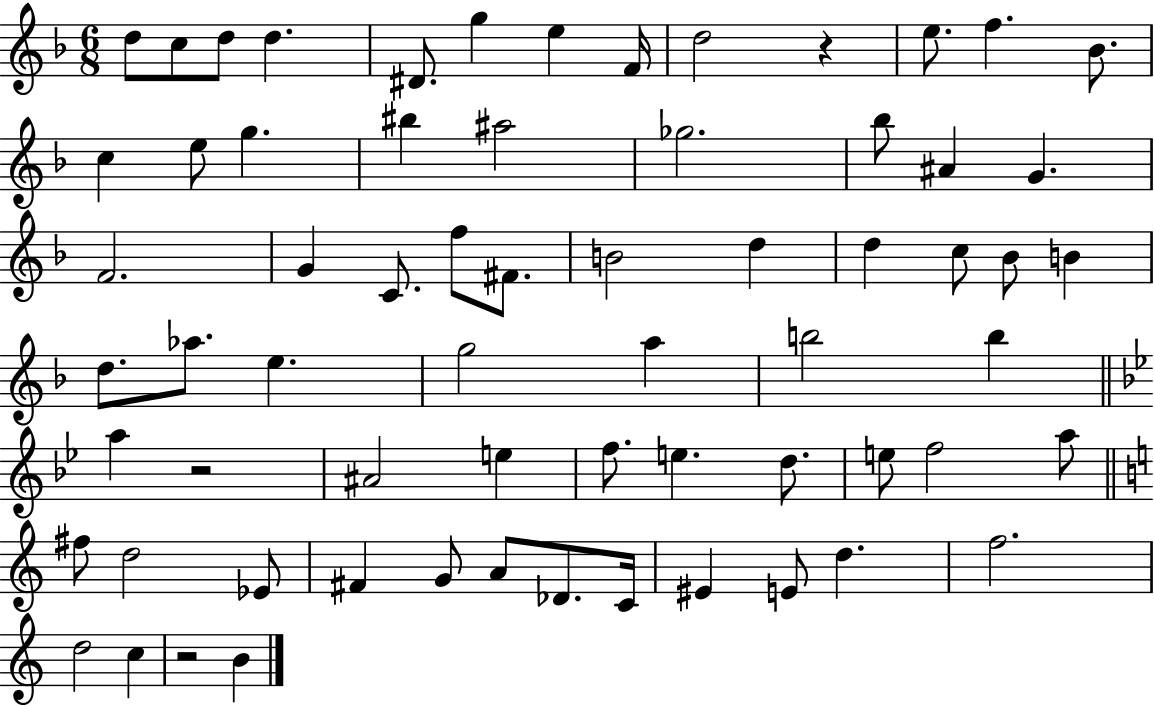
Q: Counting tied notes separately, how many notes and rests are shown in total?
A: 66